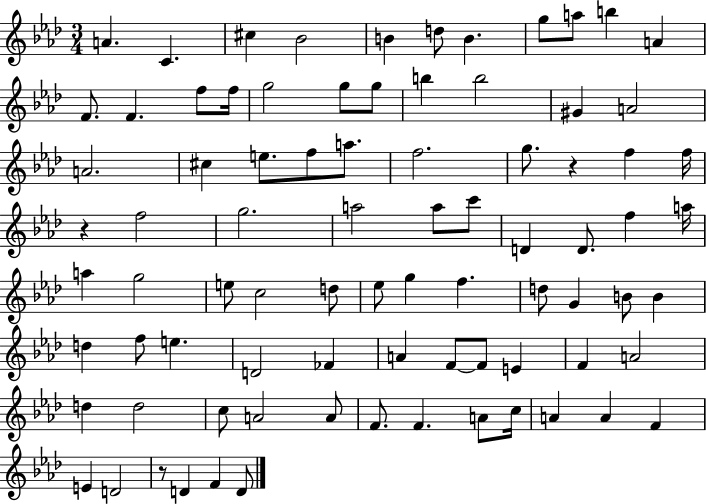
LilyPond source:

{
  \clef treble
  \numericTimeSignature
  \time 3/4
  \key aes \major
  a'4. c'4. | cis''4 bes'2 | b'4 d''8 b'4. | g''8 a''8 b''4 a'4 | \break f'8. f'4. f''8 f''16 | g''2 g''8 g''8 | b''4 b''2 | gis'4 a'2 | \break a'2. | cis''4 e''8. f''8 a''8. | f''2. | g''8. r4 f''4 f''16 | \break r4 f''2 | g''2. | a''2 a''8 c'''8 | d'4 d'8. f''4 a''16 | \break a''4 g''2 | e''8 c''2 d''8 | ees''8 g''4 f''4. | d''8 g'4 b'8 b'4 | \break d''4 f''8 e''4. | d'2 fes'4 | a'4 f'8~ f'8 e'4 | f'4 a'2 | \break d''4 d''2 | c''8 a'2 a'8 | f'8. f'4. a'8 c''16 | a'4 a'4 f'4 | \break e'4 d'2 | r8 d'4 f'4 d'8 | \bar "|."
}